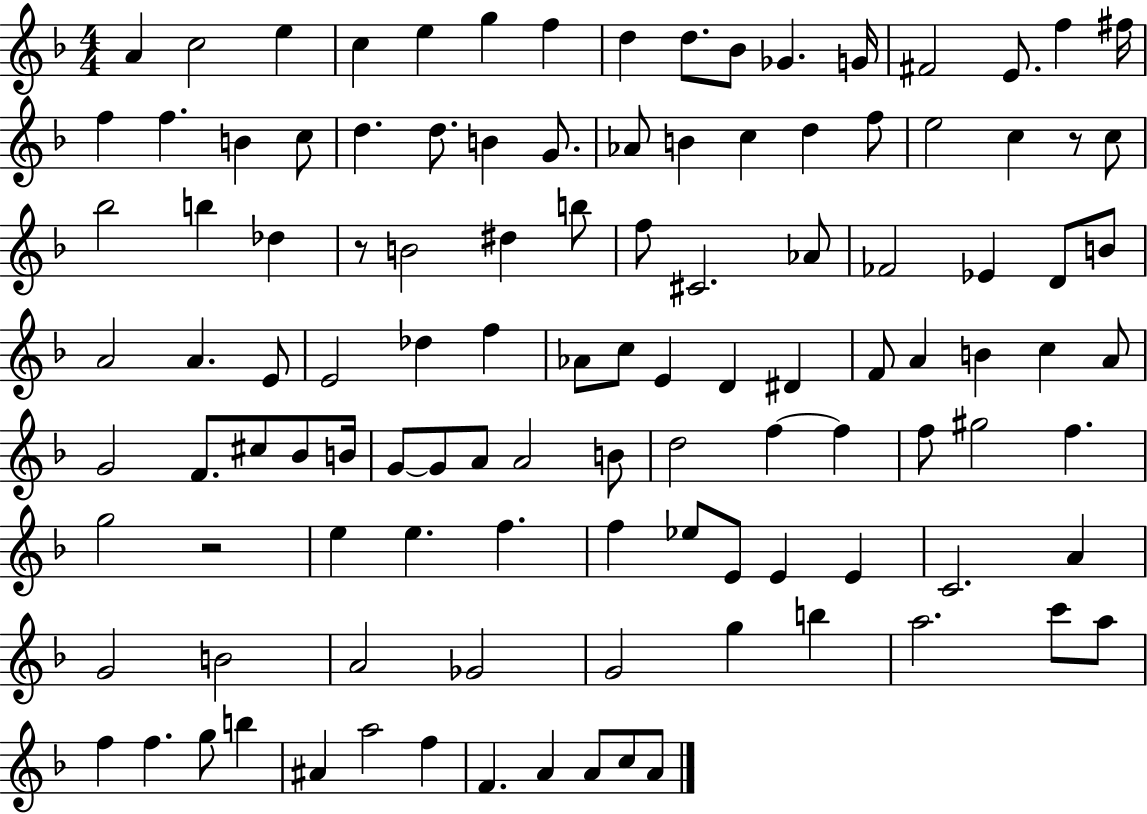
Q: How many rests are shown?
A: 3